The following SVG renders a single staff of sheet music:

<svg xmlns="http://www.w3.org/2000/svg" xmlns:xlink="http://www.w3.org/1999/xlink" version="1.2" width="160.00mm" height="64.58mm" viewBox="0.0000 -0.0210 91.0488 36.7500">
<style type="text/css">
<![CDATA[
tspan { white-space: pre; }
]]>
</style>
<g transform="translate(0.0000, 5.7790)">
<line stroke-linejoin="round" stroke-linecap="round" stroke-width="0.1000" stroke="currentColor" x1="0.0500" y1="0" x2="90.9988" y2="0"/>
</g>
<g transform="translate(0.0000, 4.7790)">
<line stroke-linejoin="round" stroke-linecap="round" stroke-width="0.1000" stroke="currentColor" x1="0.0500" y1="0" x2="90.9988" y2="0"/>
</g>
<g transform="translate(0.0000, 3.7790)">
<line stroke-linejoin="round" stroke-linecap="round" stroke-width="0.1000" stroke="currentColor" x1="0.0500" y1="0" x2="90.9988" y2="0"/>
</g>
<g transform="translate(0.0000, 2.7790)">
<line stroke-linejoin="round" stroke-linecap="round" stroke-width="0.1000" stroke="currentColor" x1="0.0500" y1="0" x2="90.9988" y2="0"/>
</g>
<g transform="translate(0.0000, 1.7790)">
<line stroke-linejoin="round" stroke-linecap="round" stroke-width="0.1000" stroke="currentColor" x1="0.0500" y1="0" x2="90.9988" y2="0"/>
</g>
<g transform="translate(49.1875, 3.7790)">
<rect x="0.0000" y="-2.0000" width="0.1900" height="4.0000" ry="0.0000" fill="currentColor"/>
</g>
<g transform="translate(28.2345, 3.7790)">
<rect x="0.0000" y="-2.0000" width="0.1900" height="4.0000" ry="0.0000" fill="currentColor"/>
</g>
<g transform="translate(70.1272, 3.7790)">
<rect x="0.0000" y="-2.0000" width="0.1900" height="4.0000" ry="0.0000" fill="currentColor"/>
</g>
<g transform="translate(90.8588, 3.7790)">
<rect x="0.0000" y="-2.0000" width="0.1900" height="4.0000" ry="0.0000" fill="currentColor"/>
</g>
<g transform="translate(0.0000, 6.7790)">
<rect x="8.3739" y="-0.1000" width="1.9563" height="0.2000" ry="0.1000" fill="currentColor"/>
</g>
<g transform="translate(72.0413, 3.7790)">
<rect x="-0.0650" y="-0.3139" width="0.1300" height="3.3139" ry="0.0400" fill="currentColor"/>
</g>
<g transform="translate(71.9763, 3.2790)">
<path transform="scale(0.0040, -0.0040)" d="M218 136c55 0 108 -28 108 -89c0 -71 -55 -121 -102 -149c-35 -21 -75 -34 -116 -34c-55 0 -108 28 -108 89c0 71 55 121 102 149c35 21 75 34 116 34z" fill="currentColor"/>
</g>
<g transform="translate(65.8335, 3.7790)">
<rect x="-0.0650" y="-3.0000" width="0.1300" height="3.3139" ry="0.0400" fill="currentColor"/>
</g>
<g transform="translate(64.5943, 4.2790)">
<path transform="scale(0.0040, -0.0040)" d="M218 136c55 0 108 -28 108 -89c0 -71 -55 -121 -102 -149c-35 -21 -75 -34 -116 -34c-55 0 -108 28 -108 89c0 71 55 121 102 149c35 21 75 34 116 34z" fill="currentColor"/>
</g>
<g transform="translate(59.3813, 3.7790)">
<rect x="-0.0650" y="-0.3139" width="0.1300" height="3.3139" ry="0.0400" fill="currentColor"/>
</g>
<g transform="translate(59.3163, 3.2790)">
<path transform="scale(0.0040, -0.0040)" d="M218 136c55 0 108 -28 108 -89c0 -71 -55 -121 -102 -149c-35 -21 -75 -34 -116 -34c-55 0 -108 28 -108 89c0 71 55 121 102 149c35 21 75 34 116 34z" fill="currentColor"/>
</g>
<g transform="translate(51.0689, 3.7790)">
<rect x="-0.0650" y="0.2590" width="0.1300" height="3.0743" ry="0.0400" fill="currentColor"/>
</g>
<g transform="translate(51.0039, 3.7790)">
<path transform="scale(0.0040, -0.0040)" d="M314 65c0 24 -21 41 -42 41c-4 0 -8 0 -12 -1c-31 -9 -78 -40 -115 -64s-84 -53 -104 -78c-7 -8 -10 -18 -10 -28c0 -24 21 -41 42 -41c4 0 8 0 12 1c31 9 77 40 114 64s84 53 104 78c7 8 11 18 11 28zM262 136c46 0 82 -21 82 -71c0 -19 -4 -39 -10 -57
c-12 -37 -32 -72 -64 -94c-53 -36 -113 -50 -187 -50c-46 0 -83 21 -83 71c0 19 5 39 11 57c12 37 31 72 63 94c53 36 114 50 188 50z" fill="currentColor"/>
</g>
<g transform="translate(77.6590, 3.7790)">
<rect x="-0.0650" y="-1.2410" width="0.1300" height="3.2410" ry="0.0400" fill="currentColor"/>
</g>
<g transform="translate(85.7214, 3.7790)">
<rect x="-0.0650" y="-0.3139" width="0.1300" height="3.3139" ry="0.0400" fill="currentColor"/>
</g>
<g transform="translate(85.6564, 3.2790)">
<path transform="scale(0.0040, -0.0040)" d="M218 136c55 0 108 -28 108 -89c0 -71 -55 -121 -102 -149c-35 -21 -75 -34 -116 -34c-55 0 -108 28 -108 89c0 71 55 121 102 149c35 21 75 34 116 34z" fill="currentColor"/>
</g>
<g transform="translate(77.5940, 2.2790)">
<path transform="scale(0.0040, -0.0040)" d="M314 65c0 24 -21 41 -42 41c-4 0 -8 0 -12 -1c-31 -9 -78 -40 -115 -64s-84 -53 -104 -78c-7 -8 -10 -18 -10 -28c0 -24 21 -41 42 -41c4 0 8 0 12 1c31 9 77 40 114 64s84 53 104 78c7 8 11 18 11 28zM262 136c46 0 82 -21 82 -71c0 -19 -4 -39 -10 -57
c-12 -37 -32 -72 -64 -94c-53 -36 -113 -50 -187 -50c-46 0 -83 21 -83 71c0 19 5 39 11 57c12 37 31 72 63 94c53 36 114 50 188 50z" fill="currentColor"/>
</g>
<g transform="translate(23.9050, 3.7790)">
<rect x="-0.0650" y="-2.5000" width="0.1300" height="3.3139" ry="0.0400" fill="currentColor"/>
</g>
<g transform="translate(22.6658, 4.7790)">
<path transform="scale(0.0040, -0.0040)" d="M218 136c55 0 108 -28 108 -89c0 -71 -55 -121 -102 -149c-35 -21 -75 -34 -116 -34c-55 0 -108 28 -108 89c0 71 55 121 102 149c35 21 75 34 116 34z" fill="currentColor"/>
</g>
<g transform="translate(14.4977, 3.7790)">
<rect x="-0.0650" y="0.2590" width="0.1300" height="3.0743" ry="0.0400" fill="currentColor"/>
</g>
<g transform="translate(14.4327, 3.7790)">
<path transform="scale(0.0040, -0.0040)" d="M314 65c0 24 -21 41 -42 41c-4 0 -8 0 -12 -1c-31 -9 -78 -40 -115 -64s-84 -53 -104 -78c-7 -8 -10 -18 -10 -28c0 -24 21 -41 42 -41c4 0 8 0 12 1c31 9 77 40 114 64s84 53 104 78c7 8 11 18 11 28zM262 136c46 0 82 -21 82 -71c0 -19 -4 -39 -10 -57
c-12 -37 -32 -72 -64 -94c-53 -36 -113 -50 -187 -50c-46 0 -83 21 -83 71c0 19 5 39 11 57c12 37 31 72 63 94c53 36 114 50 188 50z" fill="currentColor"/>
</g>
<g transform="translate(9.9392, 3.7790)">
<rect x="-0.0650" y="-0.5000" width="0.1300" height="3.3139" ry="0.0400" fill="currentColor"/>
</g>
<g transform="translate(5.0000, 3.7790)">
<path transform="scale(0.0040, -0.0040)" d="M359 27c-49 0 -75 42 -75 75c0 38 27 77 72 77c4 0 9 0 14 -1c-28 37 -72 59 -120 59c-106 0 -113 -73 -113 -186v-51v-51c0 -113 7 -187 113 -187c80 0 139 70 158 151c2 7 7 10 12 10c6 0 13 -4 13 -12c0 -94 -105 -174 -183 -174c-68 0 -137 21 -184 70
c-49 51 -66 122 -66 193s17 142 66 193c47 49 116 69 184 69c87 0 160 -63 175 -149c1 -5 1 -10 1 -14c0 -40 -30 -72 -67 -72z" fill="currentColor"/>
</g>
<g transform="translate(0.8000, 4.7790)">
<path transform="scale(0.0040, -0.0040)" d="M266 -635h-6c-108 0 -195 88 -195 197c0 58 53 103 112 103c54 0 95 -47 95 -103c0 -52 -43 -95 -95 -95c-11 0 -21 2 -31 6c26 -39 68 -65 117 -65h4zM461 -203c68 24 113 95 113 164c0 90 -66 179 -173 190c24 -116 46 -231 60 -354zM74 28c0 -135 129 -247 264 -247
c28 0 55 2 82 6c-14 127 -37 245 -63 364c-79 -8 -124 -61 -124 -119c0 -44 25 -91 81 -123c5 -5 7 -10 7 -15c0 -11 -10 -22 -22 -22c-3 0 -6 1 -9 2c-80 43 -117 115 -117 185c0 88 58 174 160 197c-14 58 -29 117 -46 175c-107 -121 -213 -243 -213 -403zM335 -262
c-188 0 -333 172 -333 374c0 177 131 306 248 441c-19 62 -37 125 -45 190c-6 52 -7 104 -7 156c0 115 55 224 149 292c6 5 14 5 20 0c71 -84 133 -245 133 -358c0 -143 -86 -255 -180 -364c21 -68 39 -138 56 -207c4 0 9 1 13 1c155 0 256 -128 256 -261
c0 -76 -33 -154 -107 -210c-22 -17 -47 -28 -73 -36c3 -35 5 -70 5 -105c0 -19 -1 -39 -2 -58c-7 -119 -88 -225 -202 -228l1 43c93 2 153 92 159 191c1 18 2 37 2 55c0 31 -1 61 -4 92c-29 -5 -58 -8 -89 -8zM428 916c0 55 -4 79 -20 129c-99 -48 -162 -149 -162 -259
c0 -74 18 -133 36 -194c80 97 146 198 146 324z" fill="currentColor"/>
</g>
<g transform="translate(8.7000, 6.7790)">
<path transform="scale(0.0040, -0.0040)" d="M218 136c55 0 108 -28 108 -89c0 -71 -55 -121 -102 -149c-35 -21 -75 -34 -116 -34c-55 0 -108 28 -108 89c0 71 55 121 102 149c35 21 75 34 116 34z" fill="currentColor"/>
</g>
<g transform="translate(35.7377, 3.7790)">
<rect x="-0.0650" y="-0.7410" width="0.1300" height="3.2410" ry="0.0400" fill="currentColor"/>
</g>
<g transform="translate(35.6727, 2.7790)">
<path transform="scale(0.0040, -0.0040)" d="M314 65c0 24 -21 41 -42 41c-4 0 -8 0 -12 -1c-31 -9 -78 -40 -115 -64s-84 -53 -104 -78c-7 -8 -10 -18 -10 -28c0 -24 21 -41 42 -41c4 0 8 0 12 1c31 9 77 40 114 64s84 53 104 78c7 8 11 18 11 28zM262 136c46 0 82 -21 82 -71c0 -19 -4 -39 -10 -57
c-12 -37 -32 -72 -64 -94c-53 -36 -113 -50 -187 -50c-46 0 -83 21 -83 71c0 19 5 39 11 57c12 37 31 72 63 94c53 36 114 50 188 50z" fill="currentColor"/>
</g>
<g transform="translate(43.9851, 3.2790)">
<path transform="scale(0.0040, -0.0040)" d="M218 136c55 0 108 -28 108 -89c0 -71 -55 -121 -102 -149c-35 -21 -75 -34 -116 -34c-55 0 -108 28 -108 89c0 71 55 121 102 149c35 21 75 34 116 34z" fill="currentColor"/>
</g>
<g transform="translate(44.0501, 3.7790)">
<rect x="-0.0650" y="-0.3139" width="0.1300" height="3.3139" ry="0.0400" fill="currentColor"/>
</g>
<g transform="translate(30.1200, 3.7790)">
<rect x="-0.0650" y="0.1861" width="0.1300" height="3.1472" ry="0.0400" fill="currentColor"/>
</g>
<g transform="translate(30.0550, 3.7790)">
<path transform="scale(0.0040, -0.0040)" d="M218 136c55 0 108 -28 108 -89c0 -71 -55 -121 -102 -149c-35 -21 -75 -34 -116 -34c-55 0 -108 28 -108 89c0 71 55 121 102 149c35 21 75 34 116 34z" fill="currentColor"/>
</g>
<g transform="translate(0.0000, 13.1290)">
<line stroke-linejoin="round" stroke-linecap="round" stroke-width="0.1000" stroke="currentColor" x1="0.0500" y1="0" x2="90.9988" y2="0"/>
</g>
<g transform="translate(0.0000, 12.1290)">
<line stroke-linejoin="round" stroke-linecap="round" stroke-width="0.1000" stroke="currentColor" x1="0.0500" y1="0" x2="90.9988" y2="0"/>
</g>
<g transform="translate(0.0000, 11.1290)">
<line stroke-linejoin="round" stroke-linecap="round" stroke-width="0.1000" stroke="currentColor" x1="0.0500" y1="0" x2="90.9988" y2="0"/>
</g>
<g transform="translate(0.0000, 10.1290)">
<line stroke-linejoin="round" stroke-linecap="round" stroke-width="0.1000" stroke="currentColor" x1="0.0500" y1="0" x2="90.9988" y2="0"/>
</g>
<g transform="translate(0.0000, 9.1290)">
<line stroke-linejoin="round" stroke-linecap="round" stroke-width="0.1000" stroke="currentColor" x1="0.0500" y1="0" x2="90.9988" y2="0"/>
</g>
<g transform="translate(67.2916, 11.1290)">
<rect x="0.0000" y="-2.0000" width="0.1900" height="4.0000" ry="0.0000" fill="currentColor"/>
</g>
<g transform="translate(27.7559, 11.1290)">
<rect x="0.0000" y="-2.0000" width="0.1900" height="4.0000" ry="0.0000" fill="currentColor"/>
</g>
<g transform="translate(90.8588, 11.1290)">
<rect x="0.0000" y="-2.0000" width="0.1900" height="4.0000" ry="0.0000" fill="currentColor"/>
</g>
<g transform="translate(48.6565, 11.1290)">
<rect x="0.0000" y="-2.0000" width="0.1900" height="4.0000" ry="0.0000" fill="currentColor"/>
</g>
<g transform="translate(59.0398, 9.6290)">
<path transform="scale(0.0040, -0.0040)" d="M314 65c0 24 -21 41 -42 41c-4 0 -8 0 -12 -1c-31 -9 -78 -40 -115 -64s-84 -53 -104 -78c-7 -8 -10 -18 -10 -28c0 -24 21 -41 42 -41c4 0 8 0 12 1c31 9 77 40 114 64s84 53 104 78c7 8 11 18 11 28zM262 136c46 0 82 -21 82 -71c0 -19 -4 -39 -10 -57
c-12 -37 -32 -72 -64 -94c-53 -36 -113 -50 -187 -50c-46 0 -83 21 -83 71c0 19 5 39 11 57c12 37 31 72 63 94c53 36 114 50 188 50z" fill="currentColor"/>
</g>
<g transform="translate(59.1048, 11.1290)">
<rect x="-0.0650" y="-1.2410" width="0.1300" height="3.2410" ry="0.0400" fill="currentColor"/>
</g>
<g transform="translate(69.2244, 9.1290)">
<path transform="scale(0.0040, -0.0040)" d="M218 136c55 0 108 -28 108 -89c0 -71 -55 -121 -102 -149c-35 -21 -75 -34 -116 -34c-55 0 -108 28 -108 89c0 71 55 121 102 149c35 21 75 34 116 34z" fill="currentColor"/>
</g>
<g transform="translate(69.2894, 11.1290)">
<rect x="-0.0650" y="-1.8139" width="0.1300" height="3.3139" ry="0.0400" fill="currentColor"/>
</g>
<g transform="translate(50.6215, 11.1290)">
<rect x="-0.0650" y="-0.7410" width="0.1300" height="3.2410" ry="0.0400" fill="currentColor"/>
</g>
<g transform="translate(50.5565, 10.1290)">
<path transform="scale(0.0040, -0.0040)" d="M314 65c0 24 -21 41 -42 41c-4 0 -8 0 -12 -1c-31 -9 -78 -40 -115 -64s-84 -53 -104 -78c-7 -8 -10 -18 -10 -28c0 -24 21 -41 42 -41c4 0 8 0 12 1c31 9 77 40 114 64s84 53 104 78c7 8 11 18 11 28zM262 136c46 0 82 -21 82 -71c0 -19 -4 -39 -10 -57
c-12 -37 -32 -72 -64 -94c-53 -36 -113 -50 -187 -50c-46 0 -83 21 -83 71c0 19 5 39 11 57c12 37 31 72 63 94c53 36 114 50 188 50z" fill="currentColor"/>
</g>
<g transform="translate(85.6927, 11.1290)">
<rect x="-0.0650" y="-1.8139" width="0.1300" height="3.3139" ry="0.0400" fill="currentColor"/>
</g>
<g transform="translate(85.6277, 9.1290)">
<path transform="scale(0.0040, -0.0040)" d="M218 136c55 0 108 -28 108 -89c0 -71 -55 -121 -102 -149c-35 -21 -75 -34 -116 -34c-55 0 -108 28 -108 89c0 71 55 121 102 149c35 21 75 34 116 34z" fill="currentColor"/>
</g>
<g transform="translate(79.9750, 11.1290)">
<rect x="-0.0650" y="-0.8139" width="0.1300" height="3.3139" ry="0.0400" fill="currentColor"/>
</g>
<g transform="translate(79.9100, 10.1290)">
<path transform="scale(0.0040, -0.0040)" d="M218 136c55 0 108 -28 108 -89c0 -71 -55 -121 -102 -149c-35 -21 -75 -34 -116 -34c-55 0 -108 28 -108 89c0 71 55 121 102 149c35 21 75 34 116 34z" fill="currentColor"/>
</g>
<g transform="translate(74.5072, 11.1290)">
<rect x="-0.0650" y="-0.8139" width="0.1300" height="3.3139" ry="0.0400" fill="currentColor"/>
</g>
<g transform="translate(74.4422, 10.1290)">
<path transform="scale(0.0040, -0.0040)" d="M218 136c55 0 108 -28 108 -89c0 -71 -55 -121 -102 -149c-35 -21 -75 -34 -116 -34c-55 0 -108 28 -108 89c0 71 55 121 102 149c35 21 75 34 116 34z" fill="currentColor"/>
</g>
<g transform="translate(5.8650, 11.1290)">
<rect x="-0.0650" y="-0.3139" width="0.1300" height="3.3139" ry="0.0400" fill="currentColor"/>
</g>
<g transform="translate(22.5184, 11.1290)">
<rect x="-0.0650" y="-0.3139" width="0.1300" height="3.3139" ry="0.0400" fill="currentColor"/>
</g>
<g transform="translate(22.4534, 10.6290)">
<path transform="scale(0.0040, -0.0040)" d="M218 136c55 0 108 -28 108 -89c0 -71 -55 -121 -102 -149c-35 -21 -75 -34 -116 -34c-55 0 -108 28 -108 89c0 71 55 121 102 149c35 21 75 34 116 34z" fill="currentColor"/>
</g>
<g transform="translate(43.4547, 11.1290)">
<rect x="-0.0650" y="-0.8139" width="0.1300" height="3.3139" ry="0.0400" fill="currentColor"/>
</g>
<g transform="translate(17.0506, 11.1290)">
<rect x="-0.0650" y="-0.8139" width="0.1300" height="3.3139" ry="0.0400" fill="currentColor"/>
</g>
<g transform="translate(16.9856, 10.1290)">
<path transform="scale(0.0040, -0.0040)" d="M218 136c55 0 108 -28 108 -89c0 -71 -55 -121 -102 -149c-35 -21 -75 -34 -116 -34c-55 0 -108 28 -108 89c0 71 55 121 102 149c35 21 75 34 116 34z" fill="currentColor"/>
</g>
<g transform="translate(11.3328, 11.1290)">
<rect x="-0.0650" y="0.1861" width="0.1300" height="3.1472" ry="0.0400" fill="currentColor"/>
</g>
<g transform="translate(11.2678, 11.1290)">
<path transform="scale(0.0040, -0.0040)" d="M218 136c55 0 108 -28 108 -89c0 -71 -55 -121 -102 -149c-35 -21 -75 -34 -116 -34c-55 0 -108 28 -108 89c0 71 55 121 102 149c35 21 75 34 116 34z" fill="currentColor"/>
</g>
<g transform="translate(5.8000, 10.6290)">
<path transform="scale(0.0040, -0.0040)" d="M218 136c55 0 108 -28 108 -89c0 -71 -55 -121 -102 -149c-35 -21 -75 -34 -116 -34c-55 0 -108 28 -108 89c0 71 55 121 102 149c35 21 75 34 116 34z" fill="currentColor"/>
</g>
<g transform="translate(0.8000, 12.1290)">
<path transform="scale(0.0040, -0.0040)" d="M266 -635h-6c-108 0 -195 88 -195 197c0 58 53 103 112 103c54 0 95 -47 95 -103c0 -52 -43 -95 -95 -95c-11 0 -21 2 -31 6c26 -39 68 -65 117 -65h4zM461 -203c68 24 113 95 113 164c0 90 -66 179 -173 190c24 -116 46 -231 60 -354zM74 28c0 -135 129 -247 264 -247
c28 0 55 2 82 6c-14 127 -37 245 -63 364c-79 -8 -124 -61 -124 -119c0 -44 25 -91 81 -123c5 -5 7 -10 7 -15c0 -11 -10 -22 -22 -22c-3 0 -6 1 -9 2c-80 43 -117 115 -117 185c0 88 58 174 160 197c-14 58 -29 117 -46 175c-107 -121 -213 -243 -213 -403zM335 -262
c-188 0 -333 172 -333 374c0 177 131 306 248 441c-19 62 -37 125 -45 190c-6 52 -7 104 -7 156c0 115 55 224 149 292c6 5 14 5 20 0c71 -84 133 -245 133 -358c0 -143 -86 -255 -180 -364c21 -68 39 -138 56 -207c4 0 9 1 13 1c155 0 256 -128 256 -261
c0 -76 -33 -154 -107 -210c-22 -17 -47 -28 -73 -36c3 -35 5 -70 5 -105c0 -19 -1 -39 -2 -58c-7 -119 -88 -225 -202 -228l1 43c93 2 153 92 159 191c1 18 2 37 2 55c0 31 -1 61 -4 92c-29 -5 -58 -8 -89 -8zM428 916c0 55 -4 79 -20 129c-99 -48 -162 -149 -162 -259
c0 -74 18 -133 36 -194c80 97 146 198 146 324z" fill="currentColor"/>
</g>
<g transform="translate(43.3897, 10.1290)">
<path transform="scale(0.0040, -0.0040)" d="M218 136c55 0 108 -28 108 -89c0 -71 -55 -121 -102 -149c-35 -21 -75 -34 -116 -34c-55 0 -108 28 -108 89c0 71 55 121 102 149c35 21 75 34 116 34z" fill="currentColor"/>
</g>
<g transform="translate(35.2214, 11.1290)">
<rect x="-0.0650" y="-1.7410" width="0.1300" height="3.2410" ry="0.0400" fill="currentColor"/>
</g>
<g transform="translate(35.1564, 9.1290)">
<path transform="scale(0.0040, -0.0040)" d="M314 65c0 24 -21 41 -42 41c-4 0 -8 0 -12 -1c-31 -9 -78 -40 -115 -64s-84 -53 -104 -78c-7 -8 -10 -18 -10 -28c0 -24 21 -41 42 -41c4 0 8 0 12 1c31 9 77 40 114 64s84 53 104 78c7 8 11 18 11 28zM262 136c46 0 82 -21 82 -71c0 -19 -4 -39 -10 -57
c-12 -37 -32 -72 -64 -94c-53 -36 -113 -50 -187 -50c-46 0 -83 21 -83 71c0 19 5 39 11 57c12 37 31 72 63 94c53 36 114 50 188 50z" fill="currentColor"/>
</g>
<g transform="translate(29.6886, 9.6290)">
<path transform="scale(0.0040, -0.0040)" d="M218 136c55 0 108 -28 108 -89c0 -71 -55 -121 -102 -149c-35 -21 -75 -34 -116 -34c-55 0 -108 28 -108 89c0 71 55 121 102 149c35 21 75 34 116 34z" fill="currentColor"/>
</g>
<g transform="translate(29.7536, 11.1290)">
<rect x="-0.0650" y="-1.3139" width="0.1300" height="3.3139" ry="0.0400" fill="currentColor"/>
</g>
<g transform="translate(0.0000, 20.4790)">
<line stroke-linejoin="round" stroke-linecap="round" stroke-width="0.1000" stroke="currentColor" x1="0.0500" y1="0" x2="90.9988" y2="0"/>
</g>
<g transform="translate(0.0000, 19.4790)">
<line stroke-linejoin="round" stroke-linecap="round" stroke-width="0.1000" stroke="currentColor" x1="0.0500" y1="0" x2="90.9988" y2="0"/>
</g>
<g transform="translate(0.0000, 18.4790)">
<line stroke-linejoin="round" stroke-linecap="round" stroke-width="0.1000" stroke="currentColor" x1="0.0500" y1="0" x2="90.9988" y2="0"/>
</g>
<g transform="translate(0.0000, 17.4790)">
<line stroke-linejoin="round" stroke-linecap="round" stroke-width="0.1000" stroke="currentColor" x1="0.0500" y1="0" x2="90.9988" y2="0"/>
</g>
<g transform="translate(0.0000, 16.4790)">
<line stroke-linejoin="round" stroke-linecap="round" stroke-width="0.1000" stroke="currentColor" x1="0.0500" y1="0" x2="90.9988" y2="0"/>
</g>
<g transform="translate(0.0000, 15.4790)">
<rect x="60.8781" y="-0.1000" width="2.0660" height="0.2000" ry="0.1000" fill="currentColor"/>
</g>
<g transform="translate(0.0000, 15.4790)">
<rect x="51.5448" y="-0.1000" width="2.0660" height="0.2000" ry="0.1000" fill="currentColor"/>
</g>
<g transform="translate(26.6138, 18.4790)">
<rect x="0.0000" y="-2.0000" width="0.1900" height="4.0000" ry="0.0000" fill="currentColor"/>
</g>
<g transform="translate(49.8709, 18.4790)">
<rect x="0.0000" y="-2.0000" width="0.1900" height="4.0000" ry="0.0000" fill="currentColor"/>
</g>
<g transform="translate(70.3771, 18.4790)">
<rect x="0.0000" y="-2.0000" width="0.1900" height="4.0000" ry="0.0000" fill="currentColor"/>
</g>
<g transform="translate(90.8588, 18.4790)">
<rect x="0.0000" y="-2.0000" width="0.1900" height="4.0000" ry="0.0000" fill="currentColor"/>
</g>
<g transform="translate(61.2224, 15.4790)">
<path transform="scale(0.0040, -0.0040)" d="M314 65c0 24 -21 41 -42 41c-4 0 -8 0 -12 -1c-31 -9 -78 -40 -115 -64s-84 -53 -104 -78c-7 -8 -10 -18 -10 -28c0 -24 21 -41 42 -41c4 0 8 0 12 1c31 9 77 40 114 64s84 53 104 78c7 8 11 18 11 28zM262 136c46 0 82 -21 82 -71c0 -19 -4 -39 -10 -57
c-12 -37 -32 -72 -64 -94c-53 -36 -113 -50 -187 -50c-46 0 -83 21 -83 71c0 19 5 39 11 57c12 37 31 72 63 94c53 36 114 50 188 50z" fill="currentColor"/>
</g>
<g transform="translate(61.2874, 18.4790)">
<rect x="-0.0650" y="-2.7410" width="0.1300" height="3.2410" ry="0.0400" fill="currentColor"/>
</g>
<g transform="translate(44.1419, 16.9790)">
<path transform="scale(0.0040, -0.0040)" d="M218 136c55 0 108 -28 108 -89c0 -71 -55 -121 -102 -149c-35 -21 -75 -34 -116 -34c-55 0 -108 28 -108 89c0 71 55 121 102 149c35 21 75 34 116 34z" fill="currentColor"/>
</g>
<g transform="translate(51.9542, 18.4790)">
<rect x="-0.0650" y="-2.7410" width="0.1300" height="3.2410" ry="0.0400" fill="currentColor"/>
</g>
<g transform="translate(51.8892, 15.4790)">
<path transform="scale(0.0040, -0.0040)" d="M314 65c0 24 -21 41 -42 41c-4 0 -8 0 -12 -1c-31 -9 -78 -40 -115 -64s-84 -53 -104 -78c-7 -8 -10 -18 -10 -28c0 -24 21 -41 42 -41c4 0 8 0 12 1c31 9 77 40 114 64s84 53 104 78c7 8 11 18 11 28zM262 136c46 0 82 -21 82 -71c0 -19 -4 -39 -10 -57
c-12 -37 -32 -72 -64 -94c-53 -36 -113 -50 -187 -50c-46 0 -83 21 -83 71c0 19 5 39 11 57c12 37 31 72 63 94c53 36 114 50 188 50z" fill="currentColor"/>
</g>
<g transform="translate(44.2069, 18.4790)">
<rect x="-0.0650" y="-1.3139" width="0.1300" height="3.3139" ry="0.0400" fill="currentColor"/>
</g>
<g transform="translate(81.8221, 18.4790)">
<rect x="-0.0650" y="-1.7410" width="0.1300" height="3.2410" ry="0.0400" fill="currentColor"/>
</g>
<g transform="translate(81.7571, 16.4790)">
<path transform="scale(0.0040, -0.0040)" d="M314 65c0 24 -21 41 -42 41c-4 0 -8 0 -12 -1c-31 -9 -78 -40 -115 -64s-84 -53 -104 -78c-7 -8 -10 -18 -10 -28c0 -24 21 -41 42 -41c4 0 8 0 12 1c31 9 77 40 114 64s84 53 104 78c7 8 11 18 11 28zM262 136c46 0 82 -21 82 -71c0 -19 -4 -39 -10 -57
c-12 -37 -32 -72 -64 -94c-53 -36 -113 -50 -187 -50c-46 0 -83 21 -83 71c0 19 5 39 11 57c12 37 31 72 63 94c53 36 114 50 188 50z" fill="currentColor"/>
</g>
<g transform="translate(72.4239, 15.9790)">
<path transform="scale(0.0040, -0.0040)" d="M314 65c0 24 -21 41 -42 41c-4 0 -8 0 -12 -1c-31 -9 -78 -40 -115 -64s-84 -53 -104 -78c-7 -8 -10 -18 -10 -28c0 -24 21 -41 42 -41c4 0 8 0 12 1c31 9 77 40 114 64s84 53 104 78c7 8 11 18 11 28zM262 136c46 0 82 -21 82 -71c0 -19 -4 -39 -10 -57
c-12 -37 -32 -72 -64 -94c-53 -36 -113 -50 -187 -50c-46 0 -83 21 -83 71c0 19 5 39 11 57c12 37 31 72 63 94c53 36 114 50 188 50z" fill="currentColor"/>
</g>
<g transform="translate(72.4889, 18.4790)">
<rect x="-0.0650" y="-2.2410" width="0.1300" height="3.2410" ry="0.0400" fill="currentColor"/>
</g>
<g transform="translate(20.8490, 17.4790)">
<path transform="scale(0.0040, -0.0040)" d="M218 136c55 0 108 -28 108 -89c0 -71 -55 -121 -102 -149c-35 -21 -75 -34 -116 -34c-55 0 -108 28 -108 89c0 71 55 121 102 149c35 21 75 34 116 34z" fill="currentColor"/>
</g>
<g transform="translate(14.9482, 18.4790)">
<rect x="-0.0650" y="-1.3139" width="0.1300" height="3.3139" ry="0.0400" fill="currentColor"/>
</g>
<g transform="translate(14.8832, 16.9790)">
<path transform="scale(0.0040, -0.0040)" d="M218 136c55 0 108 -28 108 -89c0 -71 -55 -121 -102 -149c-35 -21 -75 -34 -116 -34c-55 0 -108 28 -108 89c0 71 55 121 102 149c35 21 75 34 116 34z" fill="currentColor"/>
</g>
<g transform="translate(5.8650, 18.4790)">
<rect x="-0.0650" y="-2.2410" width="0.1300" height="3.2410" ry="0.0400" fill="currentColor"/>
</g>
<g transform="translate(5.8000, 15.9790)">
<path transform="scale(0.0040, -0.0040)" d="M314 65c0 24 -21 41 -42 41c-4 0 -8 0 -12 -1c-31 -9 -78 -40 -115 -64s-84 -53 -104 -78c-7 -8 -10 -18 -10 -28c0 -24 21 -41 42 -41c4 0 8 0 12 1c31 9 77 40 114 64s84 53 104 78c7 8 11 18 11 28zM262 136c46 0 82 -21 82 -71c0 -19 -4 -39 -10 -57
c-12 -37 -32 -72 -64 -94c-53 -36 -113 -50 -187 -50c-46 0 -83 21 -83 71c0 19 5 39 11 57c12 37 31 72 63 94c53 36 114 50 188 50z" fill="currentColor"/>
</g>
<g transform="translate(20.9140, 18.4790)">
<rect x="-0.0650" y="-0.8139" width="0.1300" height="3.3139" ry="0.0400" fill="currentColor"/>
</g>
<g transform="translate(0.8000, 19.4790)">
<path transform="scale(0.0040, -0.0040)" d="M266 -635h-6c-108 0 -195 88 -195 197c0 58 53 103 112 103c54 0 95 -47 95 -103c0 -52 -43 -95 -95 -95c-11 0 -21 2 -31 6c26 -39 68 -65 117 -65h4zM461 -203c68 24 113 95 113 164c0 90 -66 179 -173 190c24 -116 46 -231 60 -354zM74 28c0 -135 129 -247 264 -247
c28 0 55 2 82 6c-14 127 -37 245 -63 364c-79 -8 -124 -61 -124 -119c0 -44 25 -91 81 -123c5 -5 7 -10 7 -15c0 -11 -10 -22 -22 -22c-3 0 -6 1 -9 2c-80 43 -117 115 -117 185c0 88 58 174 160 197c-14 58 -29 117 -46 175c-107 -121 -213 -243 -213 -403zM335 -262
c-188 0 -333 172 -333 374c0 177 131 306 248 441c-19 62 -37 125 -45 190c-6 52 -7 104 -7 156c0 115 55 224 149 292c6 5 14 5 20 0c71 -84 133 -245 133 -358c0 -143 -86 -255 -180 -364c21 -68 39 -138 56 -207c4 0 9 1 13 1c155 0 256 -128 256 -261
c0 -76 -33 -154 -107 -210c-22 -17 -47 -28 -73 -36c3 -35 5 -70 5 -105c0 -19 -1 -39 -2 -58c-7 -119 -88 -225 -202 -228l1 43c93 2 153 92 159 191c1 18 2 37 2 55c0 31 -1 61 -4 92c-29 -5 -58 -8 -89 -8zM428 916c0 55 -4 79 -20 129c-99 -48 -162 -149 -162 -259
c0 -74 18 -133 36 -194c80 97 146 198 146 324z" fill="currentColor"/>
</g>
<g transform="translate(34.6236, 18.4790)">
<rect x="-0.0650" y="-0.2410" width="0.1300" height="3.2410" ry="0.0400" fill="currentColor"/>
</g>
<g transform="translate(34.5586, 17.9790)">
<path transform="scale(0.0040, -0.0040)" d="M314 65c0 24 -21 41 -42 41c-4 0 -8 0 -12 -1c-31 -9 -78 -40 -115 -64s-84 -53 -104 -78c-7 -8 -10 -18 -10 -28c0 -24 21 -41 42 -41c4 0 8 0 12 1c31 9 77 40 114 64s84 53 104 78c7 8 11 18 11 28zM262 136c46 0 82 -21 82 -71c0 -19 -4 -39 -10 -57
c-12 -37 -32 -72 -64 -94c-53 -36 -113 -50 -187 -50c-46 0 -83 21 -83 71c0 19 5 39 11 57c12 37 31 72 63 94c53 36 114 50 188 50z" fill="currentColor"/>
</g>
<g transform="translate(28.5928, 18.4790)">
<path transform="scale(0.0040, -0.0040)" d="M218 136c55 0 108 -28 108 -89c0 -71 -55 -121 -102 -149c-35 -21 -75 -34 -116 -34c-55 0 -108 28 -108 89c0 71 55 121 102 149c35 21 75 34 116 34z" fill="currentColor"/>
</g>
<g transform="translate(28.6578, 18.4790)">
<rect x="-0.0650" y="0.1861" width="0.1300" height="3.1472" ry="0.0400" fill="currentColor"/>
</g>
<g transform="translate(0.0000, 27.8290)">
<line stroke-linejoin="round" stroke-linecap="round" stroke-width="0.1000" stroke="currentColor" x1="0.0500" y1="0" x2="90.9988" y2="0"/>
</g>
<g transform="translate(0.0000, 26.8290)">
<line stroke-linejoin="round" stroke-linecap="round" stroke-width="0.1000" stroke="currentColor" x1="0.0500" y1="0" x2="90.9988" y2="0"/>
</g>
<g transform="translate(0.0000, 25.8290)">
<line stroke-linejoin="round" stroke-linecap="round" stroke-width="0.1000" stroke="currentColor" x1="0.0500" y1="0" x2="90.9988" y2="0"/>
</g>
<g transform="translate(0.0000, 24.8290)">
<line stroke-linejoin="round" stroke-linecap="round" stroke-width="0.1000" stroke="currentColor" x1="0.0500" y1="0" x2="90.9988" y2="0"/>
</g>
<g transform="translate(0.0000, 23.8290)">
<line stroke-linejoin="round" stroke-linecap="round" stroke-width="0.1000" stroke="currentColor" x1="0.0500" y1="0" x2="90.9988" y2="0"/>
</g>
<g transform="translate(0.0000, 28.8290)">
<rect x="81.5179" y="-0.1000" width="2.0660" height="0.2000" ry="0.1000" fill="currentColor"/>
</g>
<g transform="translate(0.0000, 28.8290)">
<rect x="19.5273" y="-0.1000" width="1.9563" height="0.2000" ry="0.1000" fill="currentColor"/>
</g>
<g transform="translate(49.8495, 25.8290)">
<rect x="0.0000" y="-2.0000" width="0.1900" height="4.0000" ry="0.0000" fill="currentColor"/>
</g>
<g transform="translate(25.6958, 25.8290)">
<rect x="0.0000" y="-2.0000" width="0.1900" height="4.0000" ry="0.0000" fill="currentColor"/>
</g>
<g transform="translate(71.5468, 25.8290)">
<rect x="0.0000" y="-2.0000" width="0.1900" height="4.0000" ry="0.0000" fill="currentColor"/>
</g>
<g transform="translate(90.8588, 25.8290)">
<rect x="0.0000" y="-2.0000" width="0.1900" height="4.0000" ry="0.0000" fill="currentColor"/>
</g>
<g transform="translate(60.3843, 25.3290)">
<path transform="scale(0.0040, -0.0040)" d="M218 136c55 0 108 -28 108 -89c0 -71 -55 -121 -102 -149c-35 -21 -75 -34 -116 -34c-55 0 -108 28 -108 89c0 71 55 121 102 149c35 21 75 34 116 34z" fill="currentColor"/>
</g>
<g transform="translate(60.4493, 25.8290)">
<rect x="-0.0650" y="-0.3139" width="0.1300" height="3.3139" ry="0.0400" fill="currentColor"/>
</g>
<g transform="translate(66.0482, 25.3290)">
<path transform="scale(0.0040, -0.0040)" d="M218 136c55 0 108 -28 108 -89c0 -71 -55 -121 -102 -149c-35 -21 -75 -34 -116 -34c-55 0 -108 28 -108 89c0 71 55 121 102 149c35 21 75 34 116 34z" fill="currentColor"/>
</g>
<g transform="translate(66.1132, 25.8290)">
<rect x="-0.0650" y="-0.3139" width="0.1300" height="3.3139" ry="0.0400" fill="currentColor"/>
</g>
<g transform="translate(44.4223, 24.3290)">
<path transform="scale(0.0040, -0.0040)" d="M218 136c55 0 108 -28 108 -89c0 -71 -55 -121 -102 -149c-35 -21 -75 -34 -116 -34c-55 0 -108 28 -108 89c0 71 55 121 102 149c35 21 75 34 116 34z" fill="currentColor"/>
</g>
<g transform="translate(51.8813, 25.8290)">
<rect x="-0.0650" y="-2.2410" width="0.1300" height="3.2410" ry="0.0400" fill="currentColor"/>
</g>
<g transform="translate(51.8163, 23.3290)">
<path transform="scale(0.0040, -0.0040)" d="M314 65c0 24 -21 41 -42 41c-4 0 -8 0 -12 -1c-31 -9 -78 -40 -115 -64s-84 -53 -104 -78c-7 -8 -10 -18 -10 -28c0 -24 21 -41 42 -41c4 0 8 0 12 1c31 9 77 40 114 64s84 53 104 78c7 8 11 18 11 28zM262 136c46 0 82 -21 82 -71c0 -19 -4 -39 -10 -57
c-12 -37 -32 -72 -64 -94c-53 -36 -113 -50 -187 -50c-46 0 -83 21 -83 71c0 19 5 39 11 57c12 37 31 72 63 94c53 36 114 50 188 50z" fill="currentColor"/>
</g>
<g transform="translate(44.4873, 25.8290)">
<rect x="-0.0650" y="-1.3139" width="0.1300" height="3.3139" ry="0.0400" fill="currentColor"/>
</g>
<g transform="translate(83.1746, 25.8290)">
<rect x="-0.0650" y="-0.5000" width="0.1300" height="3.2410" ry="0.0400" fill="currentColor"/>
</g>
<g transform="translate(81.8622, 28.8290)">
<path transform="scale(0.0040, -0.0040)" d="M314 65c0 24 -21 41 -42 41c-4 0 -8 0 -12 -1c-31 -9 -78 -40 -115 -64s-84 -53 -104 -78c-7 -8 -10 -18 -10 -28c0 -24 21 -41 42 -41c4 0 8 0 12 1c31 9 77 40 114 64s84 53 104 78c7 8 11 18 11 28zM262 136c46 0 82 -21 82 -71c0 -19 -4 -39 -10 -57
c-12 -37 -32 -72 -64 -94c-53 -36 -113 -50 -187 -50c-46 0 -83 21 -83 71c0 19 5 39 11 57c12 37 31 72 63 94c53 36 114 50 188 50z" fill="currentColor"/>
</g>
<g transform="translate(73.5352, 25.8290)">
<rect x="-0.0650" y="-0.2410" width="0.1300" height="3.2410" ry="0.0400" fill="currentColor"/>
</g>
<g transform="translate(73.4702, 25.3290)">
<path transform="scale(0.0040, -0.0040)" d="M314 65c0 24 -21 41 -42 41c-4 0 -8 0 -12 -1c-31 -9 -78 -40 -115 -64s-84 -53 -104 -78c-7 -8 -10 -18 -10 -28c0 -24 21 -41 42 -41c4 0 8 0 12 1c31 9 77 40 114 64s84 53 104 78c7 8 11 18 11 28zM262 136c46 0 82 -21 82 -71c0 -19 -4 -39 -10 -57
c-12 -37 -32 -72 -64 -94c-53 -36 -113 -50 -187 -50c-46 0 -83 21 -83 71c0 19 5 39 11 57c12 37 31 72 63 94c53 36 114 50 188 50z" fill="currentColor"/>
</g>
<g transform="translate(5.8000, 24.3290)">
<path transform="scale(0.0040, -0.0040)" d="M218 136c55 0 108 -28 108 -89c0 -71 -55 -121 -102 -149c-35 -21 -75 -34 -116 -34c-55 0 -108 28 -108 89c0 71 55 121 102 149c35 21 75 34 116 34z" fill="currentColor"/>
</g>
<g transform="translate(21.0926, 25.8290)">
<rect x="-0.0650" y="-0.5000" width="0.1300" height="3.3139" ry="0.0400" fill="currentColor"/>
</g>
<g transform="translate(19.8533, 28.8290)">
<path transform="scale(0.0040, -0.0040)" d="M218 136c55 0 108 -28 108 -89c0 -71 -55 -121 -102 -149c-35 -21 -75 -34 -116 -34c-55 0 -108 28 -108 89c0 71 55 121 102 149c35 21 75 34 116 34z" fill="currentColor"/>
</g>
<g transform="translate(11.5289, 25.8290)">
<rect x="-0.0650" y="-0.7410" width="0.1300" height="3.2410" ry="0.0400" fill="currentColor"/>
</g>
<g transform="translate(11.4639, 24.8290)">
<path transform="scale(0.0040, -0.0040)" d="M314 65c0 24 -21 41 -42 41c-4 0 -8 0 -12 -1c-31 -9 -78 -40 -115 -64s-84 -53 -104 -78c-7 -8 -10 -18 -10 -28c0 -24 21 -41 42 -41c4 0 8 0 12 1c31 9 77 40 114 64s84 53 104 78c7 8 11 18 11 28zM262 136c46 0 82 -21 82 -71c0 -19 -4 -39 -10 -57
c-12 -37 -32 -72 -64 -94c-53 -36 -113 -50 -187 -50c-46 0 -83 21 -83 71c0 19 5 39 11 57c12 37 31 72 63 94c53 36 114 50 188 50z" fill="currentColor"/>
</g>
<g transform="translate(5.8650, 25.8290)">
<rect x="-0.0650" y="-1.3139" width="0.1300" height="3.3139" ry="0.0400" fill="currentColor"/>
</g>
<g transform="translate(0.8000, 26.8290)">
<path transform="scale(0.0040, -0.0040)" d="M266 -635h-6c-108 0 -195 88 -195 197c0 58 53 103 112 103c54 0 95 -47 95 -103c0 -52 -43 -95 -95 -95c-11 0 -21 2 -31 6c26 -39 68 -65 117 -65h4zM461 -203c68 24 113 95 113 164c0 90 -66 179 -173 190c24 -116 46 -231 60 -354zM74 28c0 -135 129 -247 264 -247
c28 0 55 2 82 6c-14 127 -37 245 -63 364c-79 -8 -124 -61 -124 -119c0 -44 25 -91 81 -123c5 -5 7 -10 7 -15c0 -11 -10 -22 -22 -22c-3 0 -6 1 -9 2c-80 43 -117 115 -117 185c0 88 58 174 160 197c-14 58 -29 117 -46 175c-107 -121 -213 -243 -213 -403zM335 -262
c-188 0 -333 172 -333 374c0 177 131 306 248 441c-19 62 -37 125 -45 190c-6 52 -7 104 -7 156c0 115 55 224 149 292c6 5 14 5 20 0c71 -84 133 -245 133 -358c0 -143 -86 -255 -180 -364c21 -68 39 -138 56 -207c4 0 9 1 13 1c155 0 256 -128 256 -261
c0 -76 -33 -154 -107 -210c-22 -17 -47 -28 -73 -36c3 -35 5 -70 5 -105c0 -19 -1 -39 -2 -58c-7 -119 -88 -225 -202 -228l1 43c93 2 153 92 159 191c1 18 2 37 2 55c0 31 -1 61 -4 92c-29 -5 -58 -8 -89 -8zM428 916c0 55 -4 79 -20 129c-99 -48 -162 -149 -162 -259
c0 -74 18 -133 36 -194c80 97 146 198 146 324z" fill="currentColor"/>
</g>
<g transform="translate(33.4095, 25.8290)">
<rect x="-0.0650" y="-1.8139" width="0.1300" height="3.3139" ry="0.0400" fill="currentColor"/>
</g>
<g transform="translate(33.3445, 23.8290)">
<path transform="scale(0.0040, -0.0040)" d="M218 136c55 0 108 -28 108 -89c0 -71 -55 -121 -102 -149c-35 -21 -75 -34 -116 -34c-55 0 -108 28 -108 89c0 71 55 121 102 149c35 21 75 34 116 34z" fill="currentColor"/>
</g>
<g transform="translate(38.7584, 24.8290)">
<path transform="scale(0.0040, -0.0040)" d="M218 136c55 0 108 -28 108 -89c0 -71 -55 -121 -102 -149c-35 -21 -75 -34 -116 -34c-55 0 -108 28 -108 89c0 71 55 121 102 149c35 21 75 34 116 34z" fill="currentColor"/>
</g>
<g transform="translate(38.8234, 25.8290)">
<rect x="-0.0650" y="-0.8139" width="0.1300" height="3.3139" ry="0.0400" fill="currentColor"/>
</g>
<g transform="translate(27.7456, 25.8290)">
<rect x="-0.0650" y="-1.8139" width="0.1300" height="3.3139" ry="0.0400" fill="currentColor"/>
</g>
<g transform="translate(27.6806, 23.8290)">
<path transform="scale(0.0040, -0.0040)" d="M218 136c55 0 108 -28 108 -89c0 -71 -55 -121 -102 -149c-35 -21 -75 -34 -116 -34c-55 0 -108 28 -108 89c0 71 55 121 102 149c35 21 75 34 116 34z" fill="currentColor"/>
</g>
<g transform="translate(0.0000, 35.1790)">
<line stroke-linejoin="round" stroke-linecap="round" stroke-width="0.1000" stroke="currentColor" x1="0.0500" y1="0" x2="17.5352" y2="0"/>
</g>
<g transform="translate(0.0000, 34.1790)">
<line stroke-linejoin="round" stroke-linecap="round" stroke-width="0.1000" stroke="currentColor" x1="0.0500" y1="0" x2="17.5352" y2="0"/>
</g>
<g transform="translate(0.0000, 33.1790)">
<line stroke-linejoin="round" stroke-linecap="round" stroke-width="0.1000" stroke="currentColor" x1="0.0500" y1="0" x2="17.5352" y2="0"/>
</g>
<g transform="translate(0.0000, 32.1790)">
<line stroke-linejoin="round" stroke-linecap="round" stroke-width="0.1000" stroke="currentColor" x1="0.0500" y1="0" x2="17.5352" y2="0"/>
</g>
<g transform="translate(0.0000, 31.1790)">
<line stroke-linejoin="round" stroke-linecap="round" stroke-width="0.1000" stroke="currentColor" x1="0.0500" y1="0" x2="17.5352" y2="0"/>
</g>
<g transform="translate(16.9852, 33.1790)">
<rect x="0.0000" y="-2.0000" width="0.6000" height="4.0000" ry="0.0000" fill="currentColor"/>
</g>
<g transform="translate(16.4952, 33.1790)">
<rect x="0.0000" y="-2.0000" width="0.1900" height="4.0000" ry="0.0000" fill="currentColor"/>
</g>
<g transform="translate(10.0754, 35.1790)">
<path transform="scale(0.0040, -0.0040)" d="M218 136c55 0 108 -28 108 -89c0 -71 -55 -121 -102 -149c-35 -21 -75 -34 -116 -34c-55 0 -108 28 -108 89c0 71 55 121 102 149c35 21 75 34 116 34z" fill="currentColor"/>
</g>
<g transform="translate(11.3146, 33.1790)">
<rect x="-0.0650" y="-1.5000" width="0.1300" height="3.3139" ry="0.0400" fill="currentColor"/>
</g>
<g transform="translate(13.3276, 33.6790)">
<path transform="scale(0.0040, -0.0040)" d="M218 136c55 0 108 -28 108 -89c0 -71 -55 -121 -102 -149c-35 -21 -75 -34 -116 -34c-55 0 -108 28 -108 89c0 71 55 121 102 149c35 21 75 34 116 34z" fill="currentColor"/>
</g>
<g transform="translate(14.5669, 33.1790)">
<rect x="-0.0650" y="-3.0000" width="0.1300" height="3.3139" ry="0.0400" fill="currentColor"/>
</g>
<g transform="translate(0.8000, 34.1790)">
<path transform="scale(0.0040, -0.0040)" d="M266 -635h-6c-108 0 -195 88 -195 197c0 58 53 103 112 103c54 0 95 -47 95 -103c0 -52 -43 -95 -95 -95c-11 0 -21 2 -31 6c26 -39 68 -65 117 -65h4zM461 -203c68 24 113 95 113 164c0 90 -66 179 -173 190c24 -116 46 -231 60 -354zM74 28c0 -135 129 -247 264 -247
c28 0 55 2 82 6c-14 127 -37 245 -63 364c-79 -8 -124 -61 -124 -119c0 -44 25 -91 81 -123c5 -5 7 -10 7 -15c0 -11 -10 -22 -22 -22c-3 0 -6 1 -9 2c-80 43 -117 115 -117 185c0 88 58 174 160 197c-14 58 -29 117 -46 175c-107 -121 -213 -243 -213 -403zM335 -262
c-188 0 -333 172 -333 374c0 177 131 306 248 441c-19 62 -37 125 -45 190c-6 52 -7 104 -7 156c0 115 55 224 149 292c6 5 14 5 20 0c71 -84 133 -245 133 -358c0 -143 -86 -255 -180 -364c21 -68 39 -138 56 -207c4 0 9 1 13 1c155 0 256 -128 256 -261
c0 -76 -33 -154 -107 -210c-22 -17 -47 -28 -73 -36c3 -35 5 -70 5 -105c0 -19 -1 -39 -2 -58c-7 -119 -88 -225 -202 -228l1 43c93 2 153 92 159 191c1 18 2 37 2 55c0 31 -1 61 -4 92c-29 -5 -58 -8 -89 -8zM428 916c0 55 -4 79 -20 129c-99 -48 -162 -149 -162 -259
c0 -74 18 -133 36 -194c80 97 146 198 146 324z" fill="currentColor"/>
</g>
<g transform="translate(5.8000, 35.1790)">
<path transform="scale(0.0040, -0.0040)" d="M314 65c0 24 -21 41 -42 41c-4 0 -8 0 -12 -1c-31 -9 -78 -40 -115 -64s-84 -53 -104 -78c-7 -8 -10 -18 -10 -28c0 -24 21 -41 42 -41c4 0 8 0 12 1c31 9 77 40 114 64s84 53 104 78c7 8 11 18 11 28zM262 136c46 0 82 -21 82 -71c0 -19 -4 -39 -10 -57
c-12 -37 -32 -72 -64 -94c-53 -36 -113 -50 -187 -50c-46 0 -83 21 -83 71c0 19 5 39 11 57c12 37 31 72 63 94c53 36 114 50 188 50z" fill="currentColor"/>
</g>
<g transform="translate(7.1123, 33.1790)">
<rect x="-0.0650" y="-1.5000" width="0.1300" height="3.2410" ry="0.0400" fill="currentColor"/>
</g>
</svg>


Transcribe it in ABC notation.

X:1
T:
M:C
L:1/8
K:C
C2 B4 G2 | B2 d4 c2 | B4 c2 A2 | c2 e4 c2 |
c2 B2 d2 c2 | e2 f4 d2 | d4 e4 | f2 d2 d2 f2 |
g4 e2 d2 | B2 c4 e2 | a4 a4 | g4 f4 |
e2 d4 C2 | f2 f2 d2 e2 | g4 c2 c2 | c4 C4 |
E4 E2 A2 |]